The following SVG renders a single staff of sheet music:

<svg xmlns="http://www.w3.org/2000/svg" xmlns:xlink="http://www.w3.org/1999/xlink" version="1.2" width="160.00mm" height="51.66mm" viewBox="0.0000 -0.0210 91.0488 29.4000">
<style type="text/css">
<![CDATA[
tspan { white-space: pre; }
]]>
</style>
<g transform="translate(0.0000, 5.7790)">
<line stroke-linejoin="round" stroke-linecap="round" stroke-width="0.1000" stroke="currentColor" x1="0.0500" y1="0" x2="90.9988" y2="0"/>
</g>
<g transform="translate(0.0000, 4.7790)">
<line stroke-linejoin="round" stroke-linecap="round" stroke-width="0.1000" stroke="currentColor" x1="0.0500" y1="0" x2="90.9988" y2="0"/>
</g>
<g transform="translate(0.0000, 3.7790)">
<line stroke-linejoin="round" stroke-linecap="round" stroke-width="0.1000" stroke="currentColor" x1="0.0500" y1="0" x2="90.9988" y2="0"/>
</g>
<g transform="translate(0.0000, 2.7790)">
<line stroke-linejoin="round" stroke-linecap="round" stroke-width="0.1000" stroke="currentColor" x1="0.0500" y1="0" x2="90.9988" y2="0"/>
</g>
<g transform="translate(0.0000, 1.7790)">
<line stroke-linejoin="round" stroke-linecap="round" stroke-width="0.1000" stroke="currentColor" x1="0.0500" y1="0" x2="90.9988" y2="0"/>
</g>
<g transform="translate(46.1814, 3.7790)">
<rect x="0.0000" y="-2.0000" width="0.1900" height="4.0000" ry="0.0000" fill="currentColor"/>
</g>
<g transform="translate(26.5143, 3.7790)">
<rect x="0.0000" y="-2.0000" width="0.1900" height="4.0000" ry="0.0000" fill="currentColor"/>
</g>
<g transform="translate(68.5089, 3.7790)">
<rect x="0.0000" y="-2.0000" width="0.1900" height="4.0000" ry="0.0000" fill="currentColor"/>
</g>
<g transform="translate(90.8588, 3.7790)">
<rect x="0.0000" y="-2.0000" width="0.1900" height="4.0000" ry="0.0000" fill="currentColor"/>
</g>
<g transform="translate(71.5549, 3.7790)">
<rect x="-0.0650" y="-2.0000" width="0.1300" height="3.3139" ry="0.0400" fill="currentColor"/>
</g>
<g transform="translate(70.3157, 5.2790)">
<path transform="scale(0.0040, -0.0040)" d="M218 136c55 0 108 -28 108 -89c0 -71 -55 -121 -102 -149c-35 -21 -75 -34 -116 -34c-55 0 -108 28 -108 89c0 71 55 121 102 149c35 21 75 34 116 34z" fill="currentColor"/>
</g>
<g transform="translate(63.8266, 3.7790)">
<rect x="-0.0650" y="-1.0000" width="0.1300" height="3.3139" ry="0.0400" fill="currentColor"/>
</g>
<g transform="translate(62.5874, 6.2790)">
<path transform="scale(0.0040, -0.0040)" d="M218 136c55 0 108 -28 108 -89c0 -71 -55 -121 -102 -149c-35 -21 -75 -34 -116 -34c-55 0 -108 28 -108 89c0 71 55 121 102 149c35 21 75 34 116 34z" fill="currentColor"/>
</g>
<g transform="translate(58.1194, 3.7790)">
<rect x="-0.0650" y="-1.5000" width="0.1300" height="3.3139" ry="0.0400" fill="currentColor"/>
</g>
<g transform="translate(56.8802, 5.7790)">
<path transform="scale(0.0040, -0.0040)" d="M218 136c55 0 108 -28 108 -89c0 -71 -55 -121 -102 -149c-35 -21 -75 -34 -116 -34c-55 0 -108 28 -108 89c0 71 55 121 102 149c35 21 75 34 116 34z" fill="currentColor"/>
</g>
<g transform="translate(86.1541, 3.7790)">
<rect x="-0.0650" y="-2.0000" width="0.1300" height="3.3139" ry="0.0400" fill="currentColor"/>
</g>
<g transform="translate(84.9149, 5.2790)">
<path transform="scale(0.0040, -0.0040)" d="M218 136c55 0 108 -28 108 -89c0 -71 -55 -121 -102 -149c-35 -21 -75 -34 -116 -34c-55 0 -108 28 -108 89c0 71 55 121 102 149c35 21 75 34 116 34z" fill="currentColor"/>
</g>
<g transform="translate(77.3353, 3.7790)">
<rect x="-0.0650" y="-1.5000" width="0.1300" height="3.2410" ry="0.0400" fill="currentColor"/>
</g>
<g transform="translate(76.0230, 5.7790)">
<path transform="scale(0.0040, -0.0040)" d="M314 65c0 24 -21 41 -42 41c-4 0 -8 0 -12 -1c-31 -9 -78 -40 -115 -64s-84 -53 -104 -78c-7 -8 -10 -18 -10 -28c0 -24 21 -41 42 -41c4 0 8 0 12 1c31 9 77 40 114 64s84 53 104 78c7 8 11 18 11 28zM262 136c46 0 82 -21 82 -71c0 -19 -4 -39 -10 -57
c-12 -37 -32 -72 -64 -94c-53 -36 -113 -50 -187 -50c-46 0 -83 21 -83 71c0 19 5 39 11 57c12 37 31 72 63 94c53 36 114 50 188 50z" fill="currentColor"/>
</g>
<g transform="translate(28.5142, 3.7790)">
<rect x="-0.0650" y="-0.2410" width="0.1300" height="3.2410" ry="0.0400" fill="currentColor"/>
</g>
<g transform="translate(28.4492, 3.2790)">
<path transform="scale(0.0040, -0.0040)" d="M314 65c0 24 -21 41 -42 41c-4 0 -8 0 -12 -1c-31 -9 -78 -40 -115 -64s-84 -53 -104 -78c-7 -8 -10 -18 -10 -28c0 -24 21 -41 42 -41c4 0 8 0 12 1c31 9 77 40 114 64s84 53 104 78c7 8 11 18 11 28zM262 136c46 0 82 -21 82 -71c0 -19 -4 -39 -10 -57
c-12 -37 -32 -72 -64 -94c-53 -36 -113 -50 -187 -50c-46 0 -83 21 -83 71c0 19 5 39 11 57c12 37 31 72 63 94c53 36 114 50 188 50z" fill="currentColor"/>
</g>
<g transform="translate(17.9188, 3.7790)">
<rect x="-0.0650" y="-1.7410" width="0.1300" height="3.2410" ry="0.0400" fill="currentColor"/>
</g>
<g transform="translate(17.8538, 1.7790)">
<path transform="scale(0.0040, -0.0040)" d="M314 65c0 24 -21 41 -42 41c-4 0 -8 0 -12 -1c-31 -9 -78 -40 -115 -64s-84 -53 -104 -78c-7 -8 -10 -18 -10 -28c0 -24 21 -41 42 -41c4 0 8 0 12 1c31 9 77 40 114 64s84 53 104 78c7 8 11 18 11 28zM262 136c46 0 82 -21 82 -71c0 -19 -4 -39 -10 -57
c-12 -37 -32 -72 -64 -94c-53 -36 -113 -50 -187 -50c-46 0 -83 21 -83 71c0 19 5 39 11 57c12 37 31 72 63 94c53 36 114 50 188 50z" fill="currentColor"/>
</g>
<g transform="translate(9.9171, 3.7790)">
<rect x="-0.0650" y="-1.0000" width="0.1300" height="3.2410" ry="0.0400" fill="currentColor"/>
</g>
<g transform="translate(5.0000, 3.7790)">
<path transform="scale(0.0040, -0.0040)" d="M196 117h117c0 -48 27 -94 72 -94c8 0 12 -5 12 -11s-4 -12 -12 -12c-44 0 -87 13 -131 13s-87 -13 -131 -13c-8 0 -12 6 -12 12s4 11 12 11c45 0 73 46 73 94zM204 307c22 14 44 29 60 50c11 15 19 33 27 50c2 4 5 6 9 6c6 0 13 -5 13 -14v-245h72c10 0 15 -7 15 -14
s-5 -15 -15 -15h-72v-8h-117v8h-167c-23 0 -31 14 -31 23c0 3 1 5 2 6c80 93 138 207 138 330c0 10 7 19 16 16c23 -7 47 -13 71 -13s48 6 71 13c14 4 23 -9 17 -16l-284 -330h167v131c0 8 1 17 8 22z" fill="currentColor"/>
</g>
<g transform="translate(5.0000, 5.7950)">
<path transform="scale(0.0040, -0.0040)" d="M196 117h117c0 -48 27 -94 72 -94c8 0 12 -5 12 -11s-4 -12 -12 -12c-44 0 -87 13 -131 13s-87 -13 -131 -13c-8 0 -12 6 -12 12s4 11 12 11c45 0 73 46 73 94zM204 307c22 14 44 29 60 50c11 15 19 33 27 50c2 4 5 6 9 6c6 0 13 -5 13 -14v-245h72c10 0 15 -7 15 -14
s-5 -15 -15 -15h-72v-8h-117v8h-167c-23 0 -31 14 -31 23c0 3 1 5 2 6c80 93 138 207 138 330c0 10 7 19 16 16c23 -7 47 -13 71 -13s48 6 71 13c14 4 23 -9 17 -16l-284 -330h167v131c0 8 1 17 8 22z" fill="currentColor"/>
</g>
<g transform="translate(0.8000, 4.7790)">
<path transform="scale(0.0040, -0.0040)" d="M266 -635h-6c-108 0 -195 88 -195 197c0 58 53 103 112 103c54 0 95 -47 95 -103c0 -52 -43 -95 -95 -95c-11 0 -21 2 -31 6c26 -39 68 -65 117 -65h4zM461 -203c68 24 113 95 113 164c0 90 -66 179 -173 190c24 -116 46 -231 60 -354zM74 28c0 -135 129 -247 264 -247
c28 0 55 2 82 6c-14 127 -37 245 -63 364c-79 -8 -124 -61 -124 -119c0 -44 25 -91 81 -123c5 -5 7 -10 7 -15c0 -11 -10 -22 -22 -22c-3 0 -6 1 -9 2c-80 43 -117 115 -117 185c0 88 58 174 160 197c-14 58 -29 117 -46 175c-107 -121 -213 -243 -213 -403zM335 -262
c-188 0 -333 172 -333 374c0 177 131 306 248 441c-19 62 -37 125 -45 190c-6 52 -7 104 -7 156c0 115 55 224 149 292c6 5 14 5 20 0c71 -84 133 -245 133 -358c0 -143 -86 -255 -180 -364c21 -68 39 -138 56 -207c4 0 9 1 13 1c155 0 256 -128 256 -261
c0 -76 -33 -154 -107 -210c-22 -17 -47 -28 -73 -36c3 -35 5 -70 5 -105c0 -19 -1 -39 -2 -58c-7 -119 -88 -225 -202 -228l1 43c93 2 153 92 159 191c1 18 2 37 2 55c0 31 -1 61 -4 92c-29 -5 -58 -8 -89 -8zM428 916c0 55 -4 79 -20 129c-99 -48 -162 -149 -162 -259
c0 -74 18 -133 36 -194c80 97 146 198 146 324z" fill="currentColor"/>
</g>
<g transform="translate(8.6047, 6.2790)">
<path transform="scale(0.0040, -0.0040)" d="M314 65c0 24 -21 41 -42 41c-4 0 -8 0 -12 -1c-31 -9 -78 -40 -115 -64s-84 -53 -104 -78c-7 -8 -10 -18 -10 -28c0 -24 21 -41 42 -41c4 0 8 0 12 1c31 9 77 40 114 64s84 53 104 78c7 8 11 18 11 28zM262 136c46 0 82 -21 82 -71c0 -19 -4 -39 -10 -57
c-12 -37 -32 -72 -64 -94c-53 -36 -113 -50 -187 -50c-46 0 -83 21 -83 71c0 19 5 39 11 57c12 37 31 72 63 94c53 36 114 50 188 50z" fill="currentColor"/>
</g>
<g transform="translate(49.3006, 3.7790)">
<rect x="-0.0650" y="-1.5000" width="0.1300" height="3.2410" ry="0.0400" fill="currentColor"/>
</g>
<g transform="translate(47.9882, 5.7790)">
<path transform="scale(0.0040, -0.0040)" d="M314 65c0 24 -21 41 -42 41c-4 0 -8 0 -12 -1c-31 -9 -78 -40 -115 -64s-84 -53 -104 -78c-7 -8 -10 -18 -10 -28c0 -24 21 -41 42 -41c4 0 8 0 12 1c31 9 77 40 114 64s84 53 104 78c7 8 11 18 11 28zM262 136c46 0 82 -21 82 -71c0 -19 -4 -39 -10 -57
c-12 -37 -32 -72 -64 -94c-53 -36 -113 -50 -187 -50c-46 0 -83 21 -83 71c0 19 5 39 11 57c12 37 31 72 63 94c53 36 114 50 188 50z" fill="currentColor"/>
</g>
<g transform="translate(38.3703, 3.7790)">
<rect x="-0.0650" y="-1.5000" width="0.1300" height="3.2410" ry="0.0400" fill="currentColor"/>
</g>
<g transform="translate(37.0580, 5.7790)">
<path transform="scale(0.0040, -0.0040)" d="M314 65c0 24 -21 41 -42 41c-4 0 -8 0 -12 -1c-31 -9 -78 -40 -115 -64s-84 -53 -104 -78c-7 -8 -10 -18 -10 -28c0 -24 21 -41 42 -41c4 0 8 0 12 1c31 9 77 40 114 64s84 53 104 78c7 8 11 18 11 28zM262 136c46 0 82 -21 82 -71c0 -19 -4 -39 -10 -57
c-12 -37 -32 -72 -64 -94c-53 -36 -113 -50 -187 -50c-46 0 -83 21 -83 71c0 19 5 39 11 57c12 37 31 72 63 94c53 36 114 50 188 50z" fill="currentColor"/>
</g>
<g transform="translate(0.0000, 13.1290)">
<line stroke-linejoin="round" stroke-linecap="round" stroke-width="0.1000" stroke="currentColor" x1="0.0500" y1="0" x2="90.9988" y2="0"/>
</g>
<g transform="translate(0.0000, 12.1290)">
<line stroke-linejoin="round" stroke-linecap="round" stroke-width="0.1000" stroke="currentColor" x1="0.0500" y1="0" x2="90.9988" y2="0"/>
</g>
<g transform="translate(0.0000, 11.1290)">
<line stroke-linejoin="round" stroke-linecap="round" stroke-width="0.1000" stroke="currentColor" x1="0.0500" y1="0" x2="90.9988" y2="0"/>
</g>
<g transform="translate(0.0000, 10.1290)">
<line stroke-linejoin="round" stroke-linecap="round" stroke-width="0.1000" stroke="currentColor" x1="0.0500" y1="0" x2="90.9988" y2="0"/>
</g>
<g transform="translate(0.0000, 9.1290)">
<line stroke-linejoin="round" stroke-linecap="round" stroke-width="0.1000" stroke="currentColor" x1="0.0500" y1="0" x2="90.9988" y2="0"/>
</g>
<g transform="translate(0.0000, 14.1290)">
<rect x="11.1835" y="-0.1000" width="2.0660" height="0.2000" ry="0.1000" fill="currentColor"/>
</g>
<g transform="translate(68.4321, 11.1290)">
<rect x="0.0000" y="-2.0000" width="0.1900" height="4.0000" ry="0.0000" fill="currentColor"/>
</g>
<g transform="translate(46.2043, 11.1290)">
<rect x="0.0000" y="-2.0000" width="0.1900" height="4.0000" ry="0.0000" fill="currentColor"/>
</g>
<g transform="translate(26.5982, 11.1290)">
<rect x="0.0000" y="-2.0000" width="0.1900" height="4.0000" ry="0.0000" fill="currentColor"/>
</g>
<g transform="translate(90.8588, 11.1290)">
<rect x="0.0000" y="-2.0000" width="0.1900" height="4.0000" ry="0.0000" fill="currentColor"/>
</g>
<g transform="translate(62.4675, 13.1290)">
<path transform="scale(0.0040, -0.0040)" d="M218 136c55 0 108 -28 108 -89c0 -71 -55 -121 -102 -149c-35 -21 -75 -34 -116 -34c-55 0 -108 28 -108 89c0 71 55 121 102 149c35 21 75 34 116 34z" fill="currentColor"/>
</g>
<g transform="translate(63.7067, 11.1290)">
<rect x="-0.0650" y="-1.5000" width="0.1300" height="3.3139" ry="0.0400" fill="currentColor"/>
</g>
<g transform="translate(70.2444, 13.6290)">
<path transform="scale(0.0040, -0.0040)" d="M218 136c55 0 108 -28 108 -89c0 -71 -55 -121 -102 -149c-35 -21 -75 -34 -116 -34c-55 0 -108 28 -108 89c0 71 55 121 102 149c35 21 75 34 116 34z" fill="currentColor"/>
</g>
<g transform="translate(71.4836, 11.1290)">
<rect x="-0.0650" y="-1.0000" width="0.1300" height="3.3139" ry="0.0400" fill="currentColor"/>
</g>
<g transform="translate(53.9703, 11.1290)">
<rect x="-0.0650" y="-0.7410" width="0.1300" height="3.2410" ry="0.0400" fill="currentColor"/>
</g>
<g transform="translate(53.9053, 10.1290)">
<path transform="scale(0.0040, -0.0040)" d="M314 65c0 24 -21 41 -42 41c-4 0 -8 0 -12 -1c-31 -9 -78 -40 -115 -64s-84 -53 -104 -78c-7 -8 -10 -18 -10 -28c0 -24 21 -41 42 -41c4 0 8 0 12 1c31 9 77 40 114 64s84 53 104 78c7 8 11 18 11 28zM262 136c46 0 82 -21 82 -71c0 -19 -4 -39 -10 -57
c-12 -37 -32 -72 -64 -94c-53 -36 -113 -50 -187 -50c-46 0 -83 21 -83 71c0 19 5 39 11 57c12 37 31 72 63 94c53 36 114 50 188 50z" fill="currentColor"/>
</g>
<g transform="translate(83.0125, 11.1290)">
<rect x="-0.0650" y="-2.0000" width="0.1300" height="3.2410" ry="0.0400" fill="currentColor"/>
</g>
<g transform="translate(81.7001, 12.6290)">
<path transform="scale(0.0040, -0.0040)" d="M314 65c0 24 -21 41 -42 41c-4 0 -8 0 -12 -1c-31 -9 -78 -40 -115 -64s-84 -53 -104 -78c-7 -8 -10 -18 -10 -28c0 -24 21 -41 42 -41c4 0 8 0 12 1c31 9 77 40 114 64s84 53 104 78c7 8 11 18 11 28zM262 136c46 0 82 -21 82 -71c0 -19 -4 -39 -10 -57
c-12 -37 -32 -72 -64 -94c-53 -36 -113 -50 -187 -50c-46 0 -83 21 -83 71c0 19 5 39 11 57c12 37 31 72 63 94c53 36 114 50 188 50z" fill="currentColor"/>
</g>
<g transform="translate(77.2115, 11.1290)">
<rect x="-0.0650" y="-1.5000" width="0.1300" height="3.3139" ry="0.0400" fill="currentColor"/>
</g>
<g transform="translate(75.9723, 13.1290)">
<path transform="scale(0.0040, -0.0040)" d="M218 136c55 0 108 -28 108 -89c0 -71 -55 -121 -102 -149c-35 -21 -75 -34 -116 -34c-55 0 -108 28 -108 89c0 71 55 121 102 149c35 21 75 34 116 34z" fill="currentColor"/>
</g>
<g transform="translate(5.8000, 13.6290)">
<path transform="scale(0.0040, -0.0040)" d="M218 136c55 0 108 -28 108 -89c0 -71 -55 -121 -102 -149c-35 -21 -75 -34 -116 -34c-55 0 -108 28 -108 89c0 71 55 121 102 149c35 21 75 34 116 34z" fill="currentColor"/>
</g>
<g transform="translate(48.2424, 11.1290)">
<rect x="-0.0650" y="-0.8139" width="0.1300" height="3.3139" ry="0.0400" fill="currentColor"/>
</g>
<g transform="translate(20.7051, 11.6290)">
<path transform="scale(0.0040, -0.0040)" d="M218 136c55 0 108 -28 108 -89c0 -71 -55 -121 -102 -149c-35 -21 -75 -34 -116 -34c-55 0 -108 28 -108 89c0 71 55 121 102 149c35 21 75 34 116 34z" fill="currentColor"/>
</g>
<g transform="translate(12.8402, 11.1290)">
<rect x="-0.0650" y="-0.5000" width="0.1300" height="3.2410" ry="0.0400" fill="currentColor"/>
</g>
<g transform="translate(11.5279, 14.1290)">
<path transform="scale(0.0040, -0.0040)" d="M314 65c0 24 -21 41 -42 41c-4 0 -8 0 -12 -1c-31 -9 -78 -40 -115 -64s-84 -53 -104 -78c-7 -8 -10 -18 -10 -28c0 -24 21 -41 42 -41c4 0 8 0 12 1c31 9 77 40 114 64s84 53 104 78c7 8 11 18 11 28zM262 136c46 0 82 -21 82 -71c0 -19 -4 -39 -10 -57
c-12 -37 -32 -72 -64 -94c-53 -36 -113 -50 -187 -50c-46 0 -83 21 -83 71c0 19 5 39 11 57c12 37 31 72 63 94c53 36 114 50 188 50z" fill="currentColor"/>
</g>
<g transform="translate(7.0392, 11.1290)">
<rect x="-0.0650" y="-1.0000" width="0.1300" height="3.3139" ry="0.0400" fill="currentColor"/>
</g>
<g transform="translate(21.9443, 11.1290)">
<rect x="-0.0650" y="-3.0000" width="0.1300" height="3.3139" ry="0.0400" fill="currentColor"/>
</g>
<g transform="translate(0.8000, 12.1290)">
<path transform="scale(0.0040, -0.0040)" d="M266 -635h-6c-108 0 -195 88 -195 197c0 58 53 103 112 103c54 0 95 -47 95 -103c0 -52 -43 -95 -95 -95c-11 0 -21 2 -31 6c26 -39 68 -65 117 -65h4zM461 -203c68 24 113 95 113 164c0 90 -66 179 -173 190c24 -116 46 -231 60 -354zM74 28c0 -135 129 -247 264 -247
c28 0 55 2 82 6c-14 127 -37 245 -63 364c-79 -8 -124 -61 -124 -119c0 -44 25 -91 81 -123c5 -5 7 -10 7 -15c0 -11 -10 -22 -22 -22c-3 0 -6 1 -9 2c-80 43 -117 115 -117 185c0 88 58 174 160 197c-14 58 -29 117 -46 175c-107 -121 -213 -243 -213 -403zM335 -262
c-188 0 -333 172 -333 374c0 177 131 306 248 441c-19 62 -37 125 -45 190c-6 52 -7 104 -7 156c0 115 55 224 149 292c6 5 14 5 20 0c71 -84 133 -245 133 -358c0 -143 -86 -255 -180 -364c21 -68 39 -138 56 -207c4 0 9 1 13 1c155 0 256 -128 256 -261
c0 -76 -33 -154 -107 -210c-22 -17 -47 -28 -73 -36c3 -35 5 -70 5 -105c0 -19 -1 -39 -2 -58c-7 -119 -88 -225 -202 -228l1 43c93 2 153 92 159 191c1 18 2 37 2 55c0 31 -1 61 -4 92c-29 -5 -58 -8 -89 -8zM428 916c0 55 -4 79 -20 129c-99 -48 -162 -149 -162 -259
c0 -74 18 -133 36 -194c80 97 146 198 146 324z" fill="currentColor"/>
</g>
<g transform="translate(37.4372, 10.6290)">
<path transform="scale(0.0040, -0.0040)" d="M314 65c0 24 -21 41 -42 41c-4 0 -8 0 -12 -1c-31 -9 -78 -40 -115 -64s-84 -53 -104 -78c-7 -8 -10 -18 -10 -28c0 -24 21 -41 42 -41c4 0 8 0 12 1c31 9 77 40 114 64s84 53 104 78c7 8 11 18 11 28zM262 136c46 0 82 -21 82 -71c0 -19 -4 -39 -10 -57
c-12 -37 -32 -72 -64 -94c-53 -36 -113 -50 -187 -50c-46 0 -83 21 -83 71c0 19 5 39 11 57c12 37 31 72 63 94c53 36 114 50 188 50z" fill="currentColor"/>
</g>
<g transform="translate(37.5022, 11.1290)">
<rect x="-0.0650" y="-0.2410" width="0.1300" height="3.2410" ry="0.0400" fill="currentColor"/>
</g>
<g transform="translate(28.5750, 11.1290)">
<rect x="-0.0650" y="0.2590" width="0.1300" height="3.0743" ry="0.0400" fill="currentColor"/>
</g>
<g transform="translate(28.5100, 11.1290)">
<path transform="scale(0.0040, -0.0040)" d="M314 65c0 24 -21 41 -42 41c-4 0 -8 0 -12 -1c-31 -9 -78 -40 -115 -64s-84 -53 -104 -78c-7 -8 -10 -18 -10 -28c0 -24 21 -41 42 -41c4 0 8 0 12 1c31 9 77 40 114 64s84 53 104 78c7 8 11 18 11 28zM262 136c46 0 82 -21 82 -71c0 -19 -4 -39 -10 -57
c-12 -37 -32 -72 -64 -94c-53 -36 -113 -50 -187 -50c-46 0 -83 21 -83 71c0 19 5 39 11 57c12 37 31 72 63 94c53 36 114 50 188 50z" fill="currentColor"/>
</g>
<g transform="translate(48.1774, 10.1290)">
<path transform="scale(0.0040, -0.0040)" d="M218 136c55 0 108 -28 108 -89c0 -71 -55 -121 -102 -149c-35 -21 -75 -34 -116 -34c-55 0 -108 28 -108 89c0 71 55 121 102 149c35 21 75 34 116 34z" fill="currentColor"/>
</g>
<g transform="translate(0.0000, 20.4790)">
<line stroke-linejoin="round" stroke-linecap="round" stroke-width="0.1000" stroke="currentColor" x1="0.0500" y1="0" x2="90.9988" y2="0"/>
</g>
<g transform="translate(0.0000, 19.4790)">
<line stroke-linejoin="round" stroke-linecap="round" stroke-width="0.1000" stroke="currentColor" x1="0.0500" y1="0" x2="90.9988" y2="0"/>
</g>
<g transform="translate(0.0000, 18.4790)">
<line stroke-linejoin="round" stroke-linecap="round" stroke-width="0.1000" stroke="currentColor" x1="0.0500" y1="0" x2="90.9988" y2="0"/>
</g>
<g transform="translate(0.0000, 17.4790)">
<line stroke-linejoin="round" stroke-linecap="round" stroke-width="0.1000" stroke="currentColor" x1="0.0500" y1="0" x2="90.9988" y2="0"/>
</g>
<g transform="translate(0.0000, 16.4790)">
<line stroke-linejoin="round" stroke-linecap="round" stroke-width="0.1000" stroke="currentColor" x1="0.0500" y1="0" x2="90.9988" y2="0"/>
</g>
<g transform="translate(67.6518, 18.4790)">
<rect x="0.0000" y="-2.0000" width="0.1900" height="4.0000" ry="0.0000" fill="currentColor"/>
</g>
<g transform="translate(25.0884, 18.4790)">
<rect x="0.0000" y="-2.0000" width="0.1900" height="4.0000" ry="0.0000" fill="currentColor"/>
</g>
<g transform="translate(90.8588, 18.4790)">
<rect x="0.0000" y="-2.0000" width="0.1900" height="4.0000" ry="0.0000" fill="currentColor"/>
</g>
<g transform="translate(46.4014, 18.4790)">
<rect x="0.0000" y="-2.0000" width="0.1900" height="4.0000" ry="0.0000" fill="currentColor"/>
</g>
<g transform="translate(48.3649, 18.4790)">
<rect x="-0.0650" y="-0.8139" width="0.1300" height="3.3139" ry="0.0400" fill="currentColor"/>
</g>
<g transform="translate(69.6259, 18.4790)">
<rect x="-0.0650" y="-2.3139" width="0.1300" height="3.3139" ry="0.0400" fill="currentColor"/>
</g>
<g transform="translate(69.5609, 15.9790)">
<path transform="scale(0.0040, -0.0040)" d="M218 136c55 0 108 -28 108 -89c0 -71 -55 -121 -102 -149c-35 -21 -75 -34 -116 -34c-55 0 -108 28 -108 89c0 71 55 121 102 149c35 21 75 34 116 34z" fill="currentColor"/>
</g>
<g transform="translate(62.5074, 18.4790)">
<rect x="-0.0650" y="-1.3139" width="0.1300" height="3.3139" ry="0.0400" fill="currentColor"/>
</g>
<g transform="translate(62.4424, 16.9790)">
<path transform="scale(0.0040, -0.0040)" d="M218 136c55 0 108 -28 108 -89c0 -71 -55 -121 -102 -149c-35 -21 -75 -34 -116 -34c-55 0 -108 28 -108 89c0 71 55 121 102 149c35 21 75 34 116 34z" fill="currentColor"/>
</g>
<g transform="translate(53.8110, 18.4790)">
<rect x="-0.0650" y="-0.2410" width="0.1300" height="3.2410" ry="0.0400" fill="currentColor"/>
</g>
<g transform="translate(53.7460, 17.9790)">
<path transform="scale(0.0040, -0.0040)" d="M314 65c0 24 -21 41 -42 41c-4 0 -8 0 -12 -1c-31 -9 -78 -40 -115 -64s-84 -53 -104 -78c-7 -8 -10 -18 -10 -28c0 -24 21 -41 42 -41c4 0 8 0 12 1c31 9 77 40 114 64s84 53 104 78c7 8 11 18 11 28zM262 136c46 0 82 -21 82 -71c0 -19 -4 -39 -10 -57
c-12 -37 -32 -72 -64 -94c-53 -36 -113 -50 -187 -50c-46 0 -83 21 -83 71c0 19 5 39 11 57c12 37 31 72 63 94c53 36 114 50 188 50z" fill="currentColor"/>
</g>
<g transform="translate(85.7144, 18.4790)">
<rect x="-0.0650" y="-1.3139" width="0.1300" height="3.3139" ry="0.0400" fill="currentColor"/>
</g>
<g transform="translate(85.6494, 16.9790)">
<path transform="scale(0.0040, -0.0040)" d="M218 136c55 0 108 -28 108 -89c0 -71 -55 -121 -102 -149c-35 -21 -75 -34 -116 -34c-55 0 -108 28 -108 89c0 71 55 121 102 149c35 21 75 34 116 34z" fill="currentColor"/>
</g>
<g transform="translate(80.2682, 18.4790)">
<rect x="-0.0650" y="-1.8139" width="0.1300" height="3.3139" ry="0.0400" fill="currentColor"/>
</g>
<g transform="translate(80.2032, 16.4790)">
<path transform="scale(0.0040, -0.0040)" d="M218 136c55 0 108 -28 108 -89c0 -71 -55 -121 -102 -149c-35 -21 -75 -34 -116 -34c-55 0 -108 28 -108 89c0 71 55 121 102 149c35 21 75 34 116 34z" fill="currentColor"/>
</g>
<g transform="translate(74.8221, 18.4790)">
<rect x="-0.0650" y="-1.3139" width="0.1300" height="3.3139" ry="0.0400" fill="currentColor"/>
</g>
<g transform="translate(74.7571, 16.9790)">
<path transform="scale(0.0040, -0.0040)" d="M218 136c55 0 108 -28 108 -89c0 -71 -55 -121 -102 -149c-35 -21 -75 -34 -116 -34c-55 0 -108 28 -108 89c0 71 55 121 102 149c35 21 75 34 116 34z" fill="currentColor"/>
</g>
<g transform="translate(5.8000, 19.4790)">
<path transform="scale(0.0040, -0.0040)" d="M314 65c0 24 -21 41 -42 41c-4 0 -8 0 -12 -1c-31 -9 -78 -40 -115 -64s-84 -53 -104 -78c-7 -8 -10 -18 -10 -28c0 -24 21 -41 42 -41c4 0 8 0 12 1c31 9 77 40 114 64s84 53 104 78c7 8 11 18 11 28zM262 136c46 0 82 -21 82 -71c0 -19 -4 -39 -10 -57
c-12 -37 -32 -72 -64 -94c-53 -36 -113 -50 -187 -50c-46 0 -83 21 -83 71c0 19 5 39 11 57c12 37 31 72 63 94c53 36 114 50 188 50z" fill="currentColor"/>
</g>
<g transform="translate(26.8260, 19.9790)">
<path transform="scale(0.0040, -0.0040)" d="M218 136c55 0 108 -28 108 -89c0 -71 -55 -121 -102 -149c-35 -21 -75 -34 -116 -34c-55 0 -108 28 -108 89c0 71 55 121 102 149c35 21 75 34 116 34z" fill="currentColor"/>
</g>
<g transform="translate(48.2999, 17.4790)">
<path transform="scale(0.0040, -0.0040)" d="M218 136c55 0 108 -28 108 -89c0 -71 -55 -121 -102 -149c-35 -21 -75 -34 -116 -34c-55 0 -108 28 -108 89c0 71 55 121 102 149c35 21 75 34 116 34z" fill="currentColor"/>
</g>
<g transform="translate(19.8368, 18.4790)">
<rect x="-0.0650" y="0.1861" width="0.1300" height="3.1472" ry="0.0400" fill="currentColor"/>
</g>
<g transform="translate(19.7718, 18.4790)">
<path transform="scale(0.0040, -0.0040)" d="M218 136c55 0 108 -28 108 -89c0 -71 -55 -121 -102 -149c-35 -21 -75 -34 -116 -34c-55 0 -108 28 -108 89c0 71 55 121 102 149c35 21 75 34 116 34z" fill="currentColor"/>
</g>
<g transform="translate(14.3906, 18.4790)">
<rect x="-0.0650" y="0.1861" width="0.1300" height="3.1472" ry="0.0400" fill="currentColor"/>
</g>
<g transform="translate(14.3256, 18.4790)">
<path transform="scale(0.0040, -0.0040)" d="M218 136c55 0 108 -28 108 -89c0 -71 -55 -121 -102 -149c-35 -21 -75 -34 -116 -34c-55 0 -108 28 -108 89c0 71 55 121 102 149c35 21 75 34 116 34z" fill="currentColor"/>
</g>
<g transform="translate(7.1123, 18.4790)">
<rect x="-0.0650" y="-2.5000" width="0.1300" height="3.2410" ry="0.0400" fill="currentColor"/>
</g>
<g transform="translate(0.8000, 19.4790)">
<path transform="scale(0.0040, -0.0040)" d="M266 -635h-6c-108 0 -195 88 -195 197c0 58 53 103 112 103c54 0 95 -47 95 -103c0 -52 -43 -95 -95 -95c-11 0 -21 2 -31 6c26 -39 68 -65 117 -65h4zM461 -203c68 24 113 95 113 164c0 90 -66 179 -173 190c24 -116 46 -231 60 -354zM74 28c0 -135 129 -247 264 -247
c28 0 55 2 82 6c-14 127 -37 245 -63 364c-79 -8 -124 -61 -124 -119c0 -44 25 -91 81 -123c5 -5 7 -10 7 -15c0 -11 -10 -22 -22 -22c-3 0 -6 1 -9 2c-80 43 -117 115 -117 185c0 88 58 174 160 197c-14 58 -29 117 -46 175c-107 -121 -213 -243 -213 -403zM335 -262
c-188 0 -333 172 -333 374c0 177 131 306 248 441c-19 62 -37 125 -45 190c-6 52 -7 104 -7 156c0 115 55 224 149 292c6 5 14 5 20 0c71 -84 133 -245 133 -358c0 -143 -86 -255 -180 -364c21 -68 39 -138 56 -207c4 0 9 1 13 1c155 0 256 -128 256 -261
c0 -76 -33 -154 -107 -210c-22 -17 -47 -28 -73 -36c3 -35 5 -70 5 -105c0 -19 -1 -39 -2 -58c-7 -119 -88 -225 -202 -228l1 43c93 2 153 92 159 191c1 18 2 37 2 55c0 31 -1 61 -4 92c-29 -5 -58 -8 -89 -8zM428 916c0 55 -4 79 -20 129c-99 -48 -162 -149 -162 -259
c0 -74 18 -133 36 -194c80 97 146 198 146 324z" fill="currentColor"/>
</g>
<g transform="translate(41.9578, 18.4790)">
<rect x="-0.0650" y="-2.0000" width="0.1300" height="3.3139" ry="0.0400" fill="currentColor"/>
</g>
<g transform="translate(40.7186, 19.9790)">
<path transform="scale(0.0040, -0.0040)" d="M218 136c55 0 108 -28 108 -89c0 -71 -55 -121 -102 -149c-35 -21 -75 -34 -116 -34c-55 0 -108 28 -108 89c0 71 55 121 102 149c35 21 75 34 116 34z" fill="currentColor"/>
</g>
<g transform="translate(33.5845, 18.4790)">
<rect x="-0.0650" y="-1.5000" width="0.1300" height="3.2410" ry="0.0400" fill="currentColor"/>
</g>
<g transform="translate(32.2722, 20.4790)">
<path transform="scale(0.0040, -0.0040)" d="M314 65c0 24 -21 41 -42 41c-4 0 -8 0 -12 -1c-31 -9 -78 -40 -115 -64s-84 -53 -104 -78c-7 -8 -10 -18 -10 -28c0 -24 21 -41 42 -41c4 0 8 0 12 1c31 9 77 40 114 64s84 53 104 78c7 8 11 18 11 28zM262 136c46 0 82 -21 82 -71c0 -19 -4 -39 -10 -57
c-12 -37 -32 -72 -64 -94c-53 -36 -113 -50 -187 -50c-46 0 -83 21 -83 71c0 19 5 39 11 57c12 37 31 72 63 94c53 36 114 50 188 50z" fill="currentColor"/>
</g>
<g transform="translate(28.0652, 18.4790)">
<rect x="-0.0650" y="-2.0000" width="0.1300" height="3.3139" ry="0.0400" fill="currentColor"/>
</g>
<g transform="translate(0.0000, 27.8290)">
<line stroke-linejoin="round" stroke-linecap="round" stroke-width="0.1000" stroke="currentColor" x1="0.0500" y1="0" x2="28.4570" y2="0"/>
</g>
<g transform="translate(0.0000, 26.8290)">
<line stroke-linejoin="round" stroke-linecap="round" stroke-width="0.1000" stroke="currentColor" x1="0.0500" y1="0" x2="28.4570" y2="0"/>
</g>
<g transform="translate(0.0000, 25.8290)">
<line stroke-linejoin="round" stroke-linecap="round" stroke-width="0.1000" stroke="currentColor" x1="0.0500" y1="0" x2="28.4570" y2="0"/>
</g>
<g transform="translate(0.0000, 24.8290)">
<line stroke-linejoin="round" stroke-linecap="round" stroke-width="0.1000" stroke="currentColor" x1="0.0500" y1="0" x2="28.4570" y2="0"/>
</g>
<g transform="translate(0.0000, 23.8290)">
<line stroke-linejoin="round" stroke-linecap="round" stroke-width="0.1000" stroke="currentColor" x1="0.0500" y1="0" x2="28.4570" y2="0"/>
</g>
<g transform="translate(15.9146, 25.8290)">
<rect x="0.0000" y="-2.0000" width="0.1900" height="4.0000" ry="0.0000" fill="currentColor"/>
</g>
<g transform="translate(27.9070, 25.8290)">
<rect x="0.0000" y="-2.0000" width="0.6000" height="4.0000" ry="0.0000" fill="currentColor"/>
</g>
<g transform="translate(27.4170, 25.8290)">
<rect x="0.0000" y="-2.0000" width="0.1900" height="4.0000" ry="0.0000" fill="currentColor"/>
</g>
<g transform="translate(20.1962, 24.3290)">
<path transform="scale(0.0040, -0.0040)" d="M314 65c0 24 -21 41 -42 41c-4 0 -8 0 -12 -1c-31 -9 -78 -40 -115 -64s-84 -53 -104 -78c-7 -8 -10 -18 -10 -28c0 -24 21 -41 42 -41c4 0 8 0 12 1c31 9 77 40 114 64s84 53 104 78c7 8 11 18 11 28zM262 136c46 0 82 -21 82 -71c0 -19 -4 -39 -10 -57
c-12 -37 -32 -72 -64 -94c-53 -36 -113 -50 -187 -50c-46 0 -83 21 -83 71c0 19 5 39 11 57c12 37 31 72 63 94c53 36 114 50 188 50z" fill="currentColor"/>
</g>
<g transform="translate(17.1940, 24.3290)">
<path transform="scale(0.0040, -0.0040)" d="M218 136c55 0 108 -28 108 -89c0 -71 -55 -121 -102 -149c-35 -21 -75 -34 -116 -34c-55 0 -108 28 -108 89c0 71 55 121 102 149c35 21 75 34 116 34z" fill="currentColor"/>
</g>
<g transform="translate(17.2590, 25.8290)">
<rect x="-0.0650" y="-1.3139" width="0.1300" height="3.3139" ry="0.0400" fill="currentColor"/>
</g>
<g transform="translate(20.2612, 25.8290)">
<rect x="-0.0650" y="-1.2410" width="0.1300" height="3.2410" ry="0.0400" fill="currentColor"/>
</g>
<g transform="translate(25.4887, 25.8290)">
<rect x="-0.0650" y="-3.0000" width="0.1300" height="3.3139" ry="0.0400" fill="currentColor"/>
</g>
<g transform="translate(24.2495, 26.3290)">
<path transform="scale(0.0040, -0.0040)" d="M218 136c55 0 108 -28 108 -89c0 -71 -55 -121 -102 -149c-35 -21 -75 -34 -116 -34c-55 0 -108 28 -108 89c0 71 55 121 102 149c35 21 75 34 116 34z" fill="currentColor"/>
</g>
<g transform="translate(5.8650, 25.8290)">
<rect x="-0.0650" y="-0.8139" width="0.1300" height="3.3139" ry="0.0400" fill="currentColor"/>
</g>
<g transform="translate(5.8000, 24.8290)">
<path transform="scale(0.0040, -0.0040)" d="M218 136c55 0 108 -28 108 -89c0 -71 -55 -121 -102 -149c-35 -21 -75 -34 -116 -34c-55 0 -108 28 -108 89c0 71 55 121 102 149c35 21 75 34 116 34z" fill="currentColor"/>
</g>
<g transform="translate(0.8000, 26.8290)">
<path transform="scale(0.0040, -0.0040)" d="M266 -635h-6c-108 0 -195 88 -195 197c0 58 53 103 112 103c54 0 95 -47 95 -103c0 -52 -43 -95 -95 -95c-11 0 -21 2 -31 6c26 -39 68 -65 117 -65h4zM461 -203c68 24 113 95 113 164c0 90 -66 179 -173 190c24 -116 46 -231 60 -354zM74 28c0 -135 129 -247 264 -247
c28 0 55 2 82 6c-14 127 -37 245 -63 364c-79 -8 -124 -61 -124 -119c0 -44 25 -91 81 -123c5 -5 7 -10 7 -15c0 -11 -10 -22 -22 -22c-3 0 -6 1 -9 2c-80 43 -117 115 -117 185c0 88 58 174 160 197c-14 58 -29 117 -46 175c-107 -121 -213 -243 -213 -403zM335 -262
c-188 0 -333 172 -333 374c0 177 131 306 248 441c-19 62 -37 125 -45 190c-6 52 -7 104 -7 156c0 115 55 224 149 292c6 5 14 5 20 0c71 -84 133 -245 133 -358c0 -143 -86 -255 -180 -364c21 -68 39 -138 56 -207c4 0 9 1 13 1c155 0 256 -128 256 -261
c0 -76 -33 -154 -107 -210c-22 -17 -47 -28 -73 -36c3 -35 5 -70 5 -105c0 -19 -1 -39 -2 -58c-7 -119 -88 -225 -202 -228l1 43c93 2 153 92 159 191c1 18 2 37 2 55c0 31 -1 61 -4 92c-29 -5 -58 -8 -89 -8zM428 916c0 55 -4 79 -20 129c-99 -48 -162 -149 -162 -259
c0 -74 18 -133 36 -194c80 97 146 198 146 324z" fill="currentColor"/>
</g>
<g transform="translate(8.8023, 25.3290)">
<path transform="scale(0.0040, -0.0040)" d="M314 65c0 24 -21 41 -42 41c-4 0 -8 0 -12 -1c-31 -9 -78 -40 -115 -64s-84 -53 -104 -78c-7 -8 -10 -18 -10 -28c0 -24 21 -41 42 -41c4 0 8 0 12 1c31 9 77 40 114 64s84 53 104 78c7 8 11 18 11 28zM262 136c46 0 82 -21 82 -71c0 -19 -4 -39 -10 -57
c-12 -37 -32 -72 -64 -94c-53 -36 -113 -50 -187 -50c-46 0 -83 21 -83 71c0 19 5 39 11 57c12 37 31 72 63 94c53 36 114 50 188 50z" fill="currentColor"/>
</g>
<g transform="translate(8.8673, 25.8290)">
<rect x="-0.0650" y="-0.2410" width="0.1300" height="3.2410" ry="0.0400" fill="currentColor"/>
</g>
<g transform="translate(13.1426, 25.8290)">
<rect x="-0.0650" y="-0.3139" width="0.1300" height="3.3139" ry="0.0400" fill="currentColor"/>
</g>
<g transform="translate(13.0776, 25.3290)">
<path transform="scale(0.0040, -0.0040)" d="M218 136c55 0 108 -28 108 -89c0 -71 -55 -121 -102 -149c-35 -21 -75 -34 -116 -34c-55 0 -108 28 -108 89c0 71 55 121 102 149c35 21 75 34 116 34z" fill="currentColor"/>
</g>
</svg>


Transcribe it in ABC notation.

X:1
T:
M:4/4
L:1/8
K:C
D4 f4 | c4 E4 | E4 E2 D2 | F2 E4 F2 |
D2 C4 A2 | B4 c4 | d2 d4 E2 | D2 E2 F4 |
G4 B2 B2 | F2 E4 F2 | d2 c4 e2 | g2 e2 f2 e2 |
d2 c4 c2 | e2 e4 A2 |]